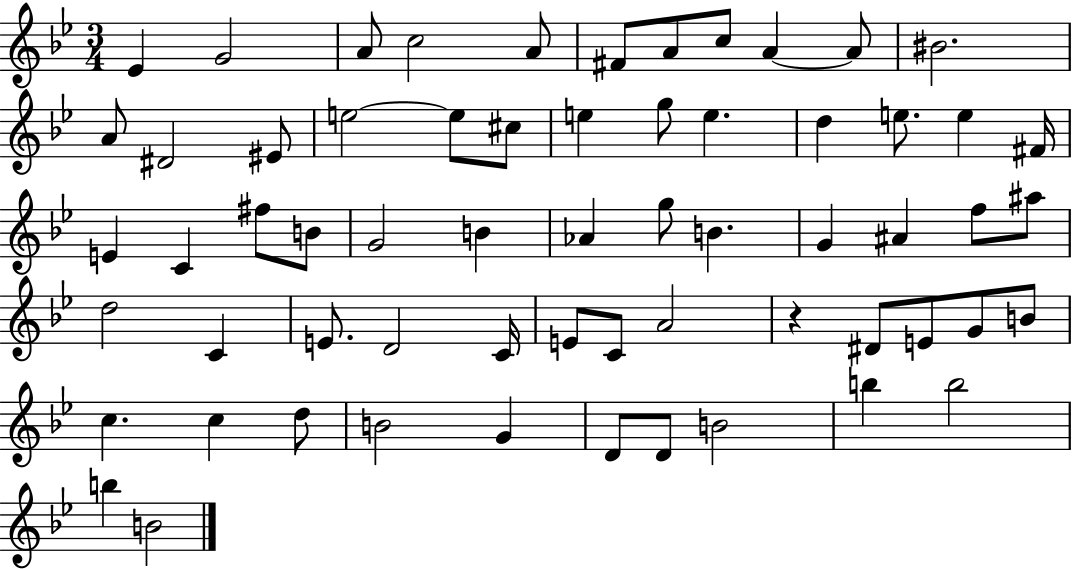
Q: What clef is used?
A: treble